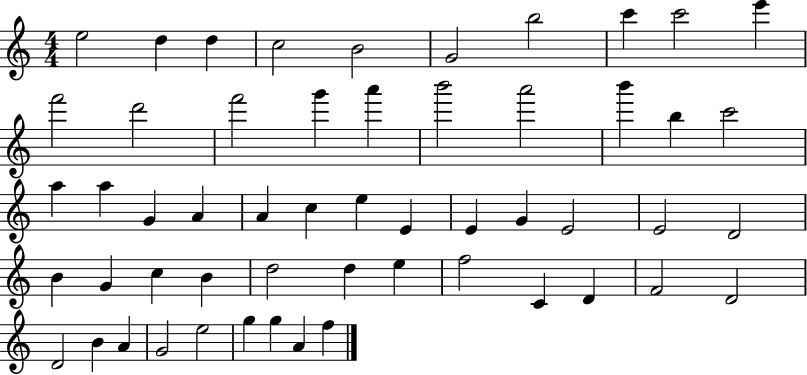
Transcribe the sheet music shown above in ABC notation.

X:1
T:
M:4/4
L:1/8
K:C
e4 d2 d2 | c4 B4 | G4 b4 | c'2 c'4 e'2 |
f'4 d'4 | f'4 g'2 a'2 | b'4 a'4 | b'2 b2 c'4 |
a2 a2 G2 A2 | A2 c2 e2 E2 | E2 G2 E4 | E4 D4 |
B2 G2 c2 B2 | d4 d2 e2 | f4 C2 D2 | F4 D4 |
D4 B2 A2 | G4 e4 | g2 g2 A2 f2 |]